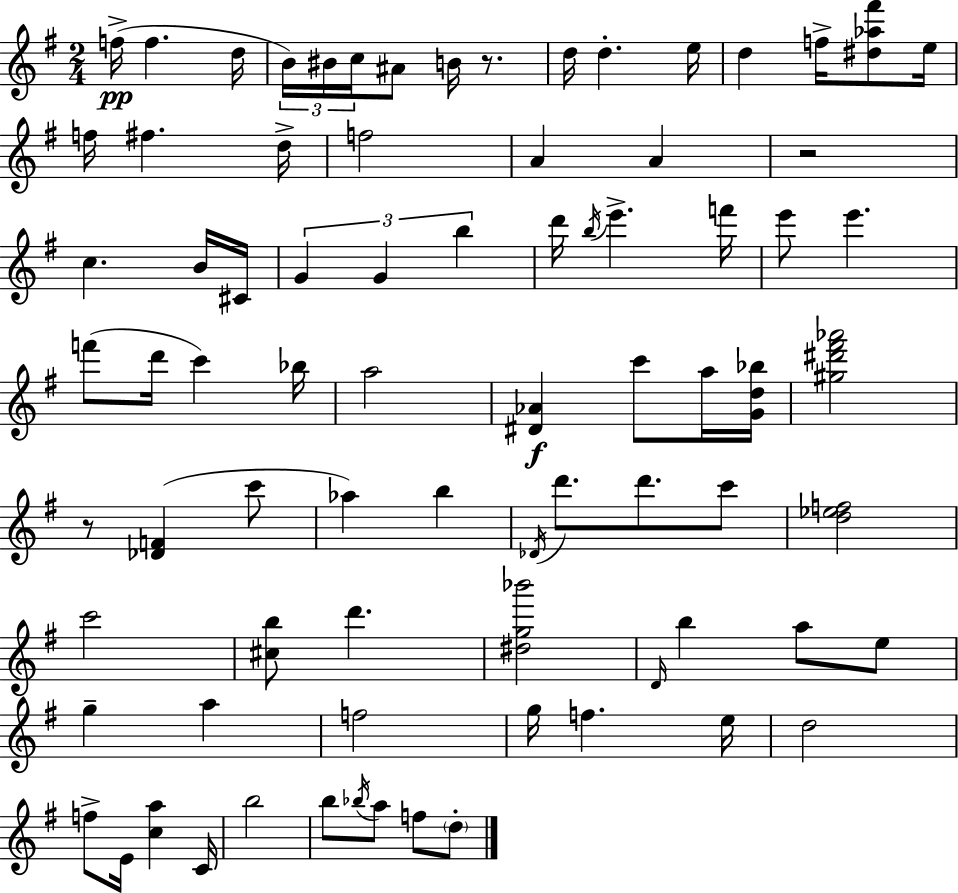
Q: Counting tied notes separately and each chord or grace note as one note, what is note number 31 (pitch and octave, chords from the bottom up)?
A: F6